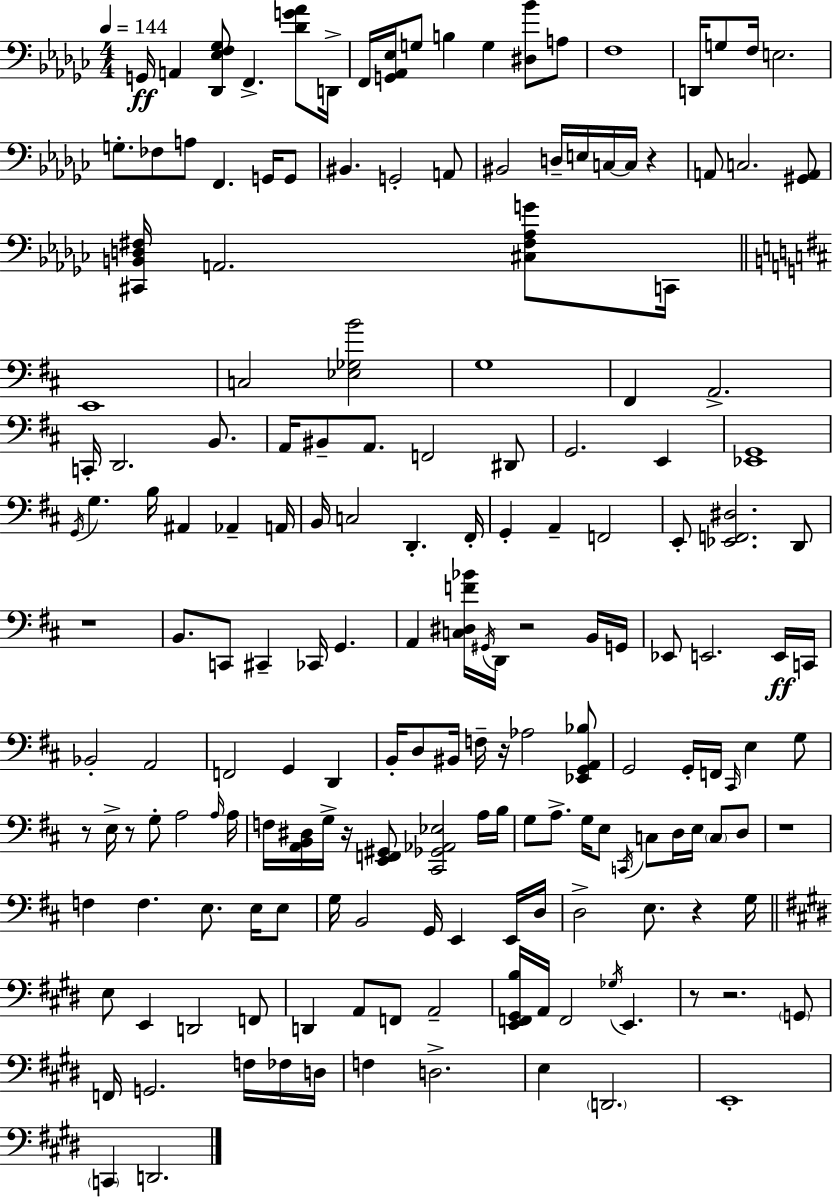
X:1
T:
M:4/4
L:1/8
Q:1/4=144
K:Ebm clef=bass
!ff!=G,,/2 =A,,2 [D,,E,F,_G,] !accent!F,,3 [D=G_A] !accent!=D,,/2 | F,,/2 [=G,,A,,E,]/2 =G, =B,2 =G,2 [^D,_B] =A, | F,8 | =D,,/2 =G, F,/2 =E,6 |
.=G,3/2 _F, =A, =F,,3 =G,,/2 =G,, | ^B,,3 .=G,,4 =A,, | ^B,,4 !tenuto!=D,/2 =E,/2 =C,/2- =C,/2 z2 | =A,, =C,6 [^G,,=A,,] |
[^C,,=B,,=D,^F,]/2 =A,,6 [^C,^F,_A,=G] =C,,/2 ||
K:D clef=bass
E,,8 | =C,4 [_E,_G,B]4 | G,8 | F,,2 !accent!A,,6 |
.=C,,/2 D,,6 B,,3/2 | A,,/2 !tenuto!^B,, A,,3/2 =F,,4 ^D,, | G,,6 E,,2 | [_E,,G,,]8 |
{/G,,/2} G,3 B,/2 ^A,,2 !tenuto!_A,,2 =A,,/2 | B,,/2 =C,4 .D,,3 .F,,/2 | .G,,2 !tenuto!A,,2 =F,,4 | .E,, [_E,,=F,,^D,]6 =D,, |
z8 | B,,3/2 =C,, !tenuto!^C,,2 _C,,/2 G,,3 | A,,2 [=C,^D,=F_B]/2 {/^G,,/2} =D,,/2 z4 =B,,/2 =G,,/2 | _E,, =E,,6 !ff!=E,,/2 =C,,/2 |
._B,,4 A,,4 | =F,,4 G,,2 D,,2 | .B,,/2 D, ^B,,/2 !tenuto!=F,/2 z/2 _A,4 [_E,,G,,=A,,_B,] | G,,4 .G,,/2 =F,,/2 {C,,/2} E,2 G, |
z !accent!E,/2 z .G, A,4 {A,/2} A,/2 | =F,/2 [A,,B,,^D,]/2 !accent!G,/2 z/2 [E,,=F,,^G,,] [C,,_G,,_A,,_E,]4 =A,/2 B,/2 | G, !accent!A,3/2 G,/2 E, {/=C,,/2} =C, D,/2 E,/2 =C, D, | z8 |
=F,2 =F,3 E,3/2 E,/2 E, | G,/2 B,,4 G,,/2 E,,2 E,,/2 D,/2 | !accent!D,4 E,3/2 z2 G,/2 ||
K:E clef=bass
E, E,,2 =D,,4 =F,, | =D,,2 A,, =F,, !tenuto!A,,4 | [E,,=F,,G,,B,]/2 A,,/2 =F,,4 {/_G,/2} E,,3 | z z6 =G,, |
=F,,/2 =G,,6 =F,/2 _F,/2 =D,/2 | =F,2 !accent!=D,6 | E,2 =D,,6 | .E,,8 |
=C,,2 =D,,6 |]